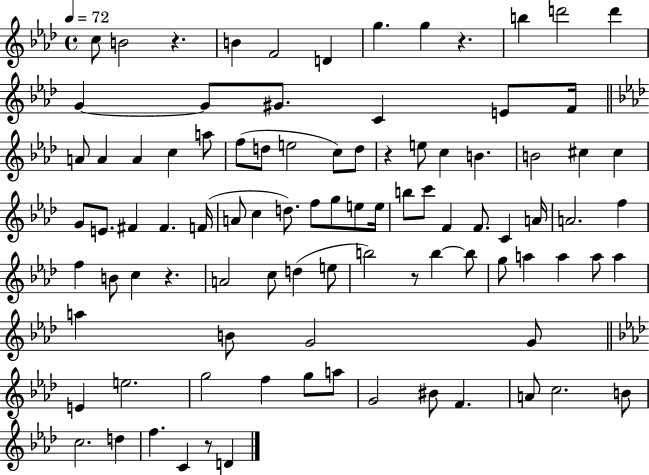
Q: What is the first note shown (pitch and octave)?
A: C5